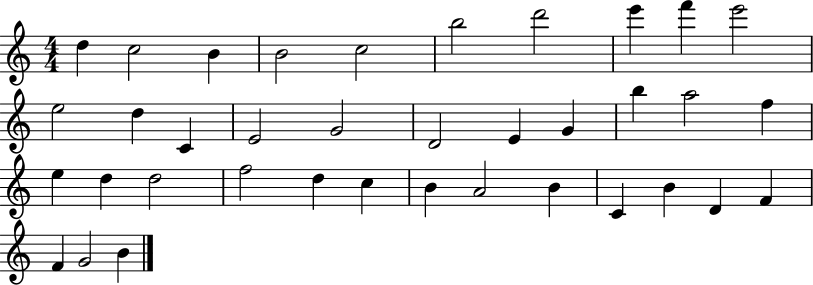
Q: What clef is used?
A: treble